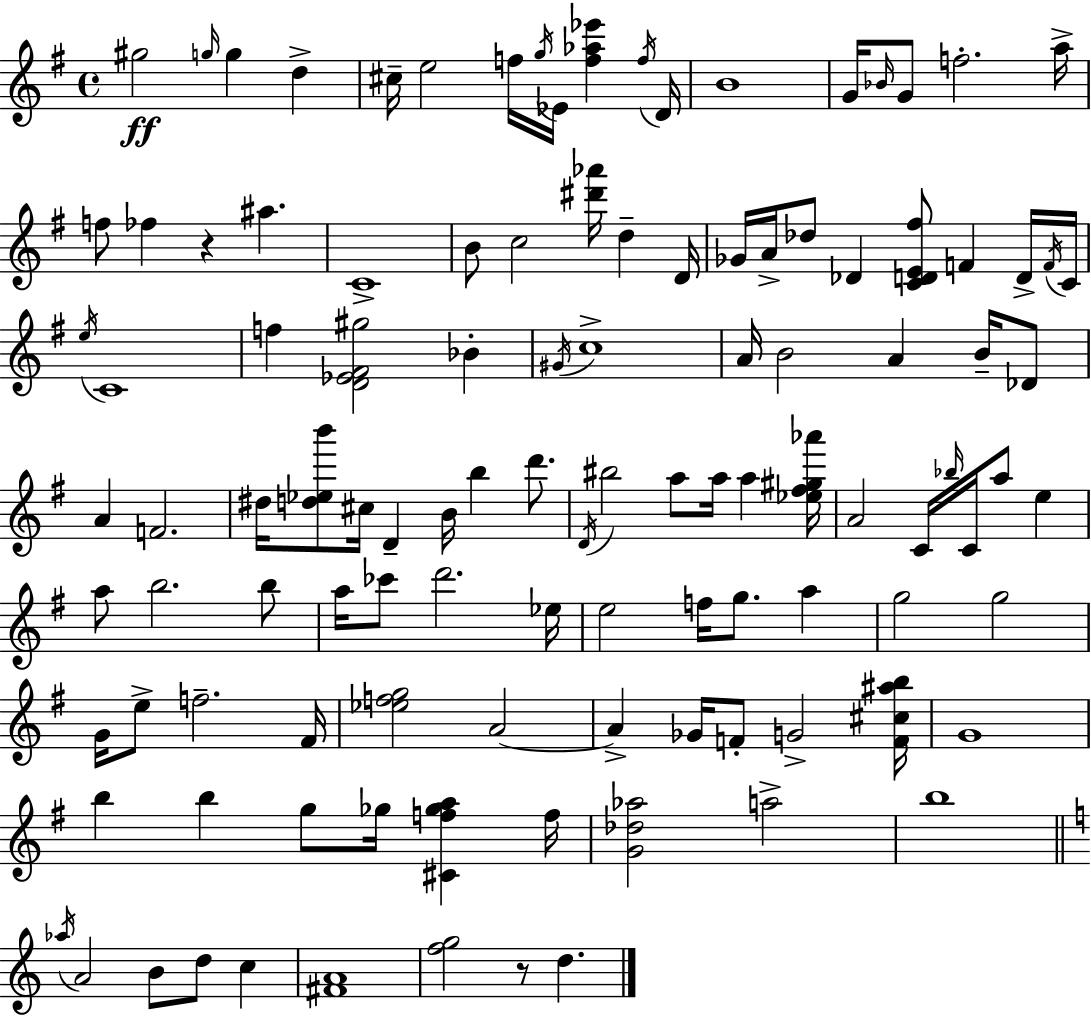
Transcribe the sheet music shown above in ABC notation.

X:1
T:
M:C
L:1/8
K:G
!ff!^g4 {=g/2} =g2 !accent!d2 | !tenuto!^c/2 e4 =f/2 {/g/2} _E/2 [=f_a_e']2 {/=f/2} D/2 | B8 | G/2 {_B/2} G .=f6 !accent!a/2 |
=f _f2 z2 ^a3 | !accent!C8 | B c4 [^d'_a']/2 !tenuto!=d2 =D/2 | _G/2 !accent!A/2 _d _D2 [C=DEf] =F2 !accent!=D/2 {/=F/2} C/2 |
{/e/2} C8 | =f2 [D_E^F^g]4 ._B2 | {/^G/2} !accent!c8 | A/2 B4 A2 !tenuto!B/2 _D |
A2 =F6 | ^d/2 [=d_eb'] ^c/2 !tenuto!=D2 B/2 b2 =d'3/2 | {/D/2} ^b4 a a/2 a2 [_ef^g_a']/2 | A4 C/2 {_b/2} C/2 a e2 |
a b6 b | a/2 _c' d'6 _e/2 | e4 =f/2 g3/2 a2 | g4 g4 |
G/2 !accent!e !tenuto!=f6 ^F/2 | [_e=fg]4 A4- | !accent!A2 _G/2 .=F !accent!=G4 [=F^c^ab]/2 | G8 |
b2 b2 g _g/2 [^C=f_ga]2 =f/2 | [G_d_a]4 !accent!=a4 | b8 ||
K:C
{/_a/2} =A4 B d c2 | [^FA]8 | [fg]4 z d3 |]